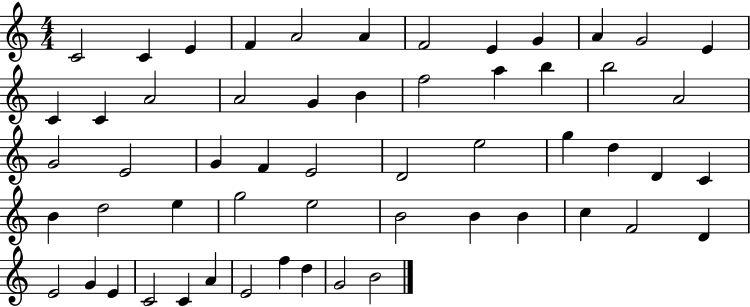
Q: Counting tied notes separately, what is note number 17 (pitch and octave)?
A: G4